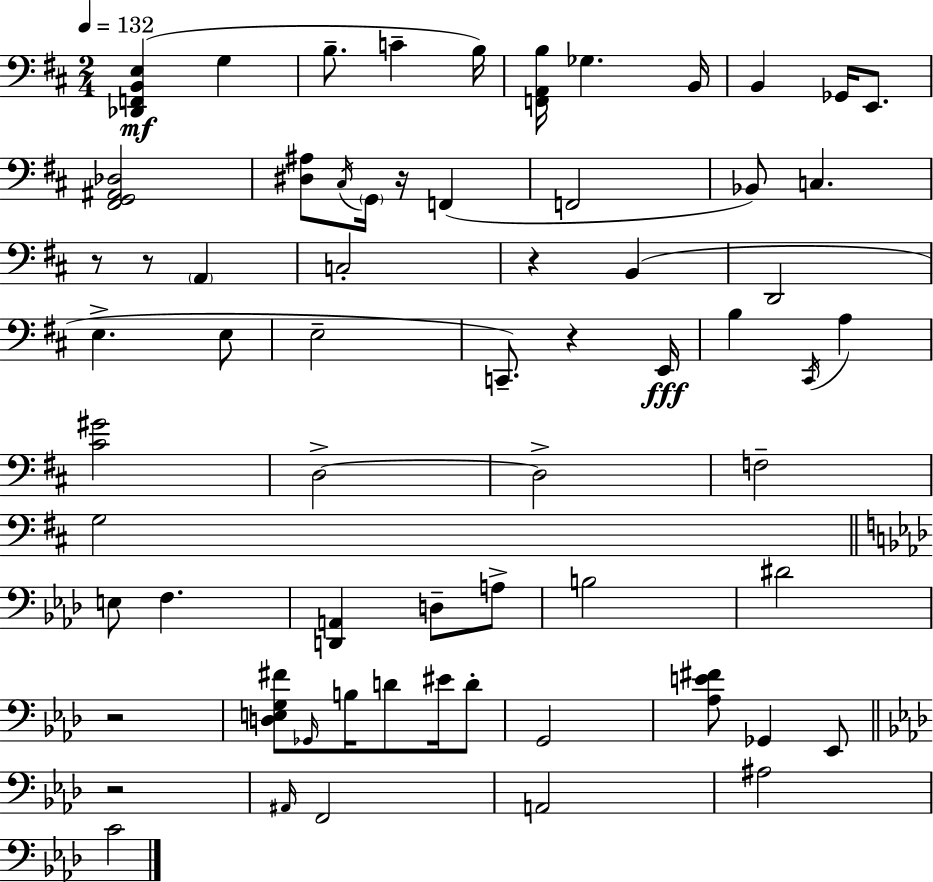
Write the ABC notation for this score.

X:1
T:
M:2/4
L:1/8
Q:1/4=132
K:D clef=bass
(!mf![_D,,=F,,B,,E,]2 G,2 | !tenuto!B,3/2 !tenuto!=C2 B,/2) | [=F,,A,,B,]/2 _G,3 B,,/2 | B,,2 _G,,/2 E,,3/2 |
[F,,G,,^A,,_D,]4 | [^D,^A,] {/C,/2} G,,/2 z/2 (=F,,2 | =F,,4 | _B,,) =C,3 |
z z A,,2 | .=C,4 | z2 (B,,2 | D,,4 |
!accent!E,3 E, | !tenuto!E,4 | !tenuto!=C,,3/2) z2 !fff!E,,/2 | B,2 {/C,,/2} A,2 |
[C^G]4 | !accent!D,4- | !accent!D,4 | !tenuto!=F,4 |
G,4 ||
K:Ab clef=bass
=E, F,3 | [=D,,=A,,]2 !tenuto!=D, !accent!=A, | =B,4 | ^D4 |
z4 | [=D,=E,G,^F] {_G,,/2} =B,/2 =D ^E/2 .=D | G,,4 | [A,=E^F] _G,,2 _E,, ||
K:Ab clef=bass
z4 | {^A,,/2} F,,4 | =A,,4 | ^A,4 |
C4 |]